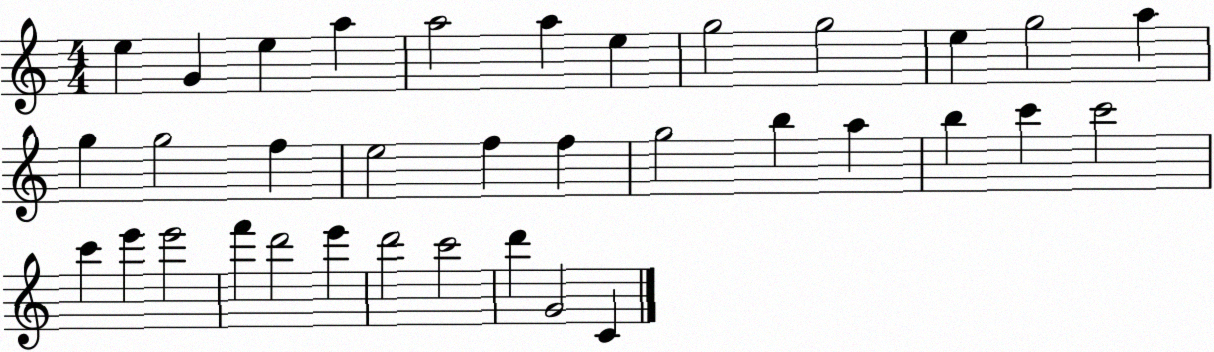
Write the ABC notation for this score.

X:1
T:
M:4/4
L:1/8
K:C
e2 G2 e2 a2 | a4 a2 e2 | g4 g4 | e2 g4 a2 |
g2 g4 f2 | e4 f2 f2 | g4 b2 a2 | b2 c'2 c'4 |
c'2 e'2 e'4 | f'2 d'4 e'2 | d'4 c'4 | d'2 G4 C2 |]